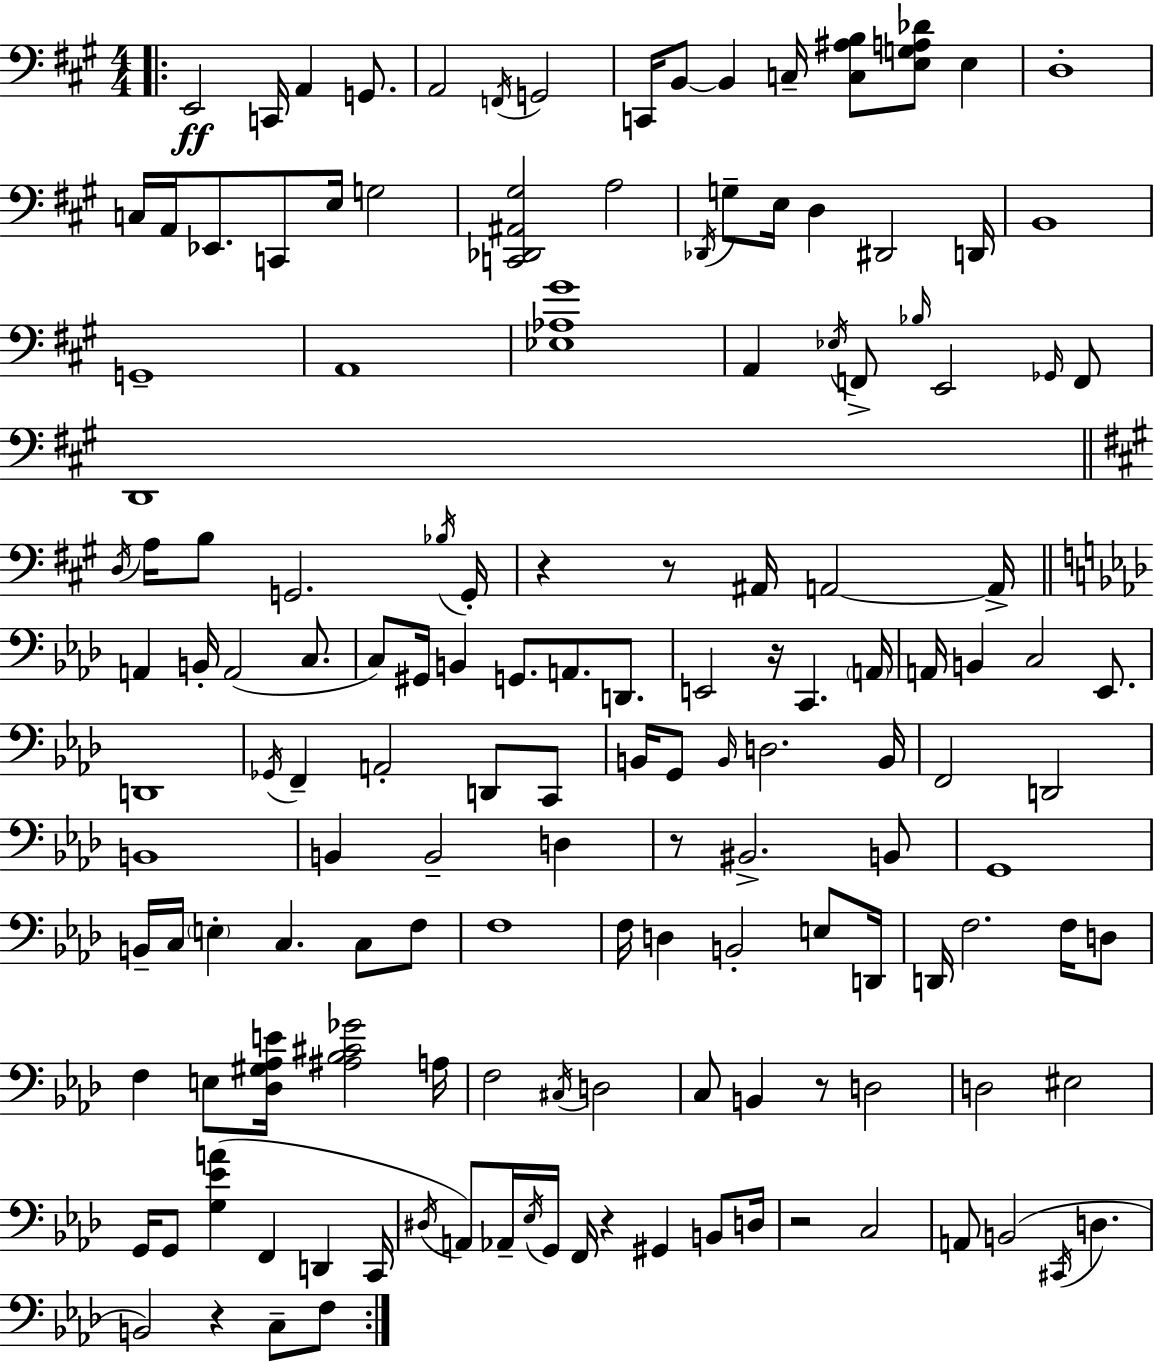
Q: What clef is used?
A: bass